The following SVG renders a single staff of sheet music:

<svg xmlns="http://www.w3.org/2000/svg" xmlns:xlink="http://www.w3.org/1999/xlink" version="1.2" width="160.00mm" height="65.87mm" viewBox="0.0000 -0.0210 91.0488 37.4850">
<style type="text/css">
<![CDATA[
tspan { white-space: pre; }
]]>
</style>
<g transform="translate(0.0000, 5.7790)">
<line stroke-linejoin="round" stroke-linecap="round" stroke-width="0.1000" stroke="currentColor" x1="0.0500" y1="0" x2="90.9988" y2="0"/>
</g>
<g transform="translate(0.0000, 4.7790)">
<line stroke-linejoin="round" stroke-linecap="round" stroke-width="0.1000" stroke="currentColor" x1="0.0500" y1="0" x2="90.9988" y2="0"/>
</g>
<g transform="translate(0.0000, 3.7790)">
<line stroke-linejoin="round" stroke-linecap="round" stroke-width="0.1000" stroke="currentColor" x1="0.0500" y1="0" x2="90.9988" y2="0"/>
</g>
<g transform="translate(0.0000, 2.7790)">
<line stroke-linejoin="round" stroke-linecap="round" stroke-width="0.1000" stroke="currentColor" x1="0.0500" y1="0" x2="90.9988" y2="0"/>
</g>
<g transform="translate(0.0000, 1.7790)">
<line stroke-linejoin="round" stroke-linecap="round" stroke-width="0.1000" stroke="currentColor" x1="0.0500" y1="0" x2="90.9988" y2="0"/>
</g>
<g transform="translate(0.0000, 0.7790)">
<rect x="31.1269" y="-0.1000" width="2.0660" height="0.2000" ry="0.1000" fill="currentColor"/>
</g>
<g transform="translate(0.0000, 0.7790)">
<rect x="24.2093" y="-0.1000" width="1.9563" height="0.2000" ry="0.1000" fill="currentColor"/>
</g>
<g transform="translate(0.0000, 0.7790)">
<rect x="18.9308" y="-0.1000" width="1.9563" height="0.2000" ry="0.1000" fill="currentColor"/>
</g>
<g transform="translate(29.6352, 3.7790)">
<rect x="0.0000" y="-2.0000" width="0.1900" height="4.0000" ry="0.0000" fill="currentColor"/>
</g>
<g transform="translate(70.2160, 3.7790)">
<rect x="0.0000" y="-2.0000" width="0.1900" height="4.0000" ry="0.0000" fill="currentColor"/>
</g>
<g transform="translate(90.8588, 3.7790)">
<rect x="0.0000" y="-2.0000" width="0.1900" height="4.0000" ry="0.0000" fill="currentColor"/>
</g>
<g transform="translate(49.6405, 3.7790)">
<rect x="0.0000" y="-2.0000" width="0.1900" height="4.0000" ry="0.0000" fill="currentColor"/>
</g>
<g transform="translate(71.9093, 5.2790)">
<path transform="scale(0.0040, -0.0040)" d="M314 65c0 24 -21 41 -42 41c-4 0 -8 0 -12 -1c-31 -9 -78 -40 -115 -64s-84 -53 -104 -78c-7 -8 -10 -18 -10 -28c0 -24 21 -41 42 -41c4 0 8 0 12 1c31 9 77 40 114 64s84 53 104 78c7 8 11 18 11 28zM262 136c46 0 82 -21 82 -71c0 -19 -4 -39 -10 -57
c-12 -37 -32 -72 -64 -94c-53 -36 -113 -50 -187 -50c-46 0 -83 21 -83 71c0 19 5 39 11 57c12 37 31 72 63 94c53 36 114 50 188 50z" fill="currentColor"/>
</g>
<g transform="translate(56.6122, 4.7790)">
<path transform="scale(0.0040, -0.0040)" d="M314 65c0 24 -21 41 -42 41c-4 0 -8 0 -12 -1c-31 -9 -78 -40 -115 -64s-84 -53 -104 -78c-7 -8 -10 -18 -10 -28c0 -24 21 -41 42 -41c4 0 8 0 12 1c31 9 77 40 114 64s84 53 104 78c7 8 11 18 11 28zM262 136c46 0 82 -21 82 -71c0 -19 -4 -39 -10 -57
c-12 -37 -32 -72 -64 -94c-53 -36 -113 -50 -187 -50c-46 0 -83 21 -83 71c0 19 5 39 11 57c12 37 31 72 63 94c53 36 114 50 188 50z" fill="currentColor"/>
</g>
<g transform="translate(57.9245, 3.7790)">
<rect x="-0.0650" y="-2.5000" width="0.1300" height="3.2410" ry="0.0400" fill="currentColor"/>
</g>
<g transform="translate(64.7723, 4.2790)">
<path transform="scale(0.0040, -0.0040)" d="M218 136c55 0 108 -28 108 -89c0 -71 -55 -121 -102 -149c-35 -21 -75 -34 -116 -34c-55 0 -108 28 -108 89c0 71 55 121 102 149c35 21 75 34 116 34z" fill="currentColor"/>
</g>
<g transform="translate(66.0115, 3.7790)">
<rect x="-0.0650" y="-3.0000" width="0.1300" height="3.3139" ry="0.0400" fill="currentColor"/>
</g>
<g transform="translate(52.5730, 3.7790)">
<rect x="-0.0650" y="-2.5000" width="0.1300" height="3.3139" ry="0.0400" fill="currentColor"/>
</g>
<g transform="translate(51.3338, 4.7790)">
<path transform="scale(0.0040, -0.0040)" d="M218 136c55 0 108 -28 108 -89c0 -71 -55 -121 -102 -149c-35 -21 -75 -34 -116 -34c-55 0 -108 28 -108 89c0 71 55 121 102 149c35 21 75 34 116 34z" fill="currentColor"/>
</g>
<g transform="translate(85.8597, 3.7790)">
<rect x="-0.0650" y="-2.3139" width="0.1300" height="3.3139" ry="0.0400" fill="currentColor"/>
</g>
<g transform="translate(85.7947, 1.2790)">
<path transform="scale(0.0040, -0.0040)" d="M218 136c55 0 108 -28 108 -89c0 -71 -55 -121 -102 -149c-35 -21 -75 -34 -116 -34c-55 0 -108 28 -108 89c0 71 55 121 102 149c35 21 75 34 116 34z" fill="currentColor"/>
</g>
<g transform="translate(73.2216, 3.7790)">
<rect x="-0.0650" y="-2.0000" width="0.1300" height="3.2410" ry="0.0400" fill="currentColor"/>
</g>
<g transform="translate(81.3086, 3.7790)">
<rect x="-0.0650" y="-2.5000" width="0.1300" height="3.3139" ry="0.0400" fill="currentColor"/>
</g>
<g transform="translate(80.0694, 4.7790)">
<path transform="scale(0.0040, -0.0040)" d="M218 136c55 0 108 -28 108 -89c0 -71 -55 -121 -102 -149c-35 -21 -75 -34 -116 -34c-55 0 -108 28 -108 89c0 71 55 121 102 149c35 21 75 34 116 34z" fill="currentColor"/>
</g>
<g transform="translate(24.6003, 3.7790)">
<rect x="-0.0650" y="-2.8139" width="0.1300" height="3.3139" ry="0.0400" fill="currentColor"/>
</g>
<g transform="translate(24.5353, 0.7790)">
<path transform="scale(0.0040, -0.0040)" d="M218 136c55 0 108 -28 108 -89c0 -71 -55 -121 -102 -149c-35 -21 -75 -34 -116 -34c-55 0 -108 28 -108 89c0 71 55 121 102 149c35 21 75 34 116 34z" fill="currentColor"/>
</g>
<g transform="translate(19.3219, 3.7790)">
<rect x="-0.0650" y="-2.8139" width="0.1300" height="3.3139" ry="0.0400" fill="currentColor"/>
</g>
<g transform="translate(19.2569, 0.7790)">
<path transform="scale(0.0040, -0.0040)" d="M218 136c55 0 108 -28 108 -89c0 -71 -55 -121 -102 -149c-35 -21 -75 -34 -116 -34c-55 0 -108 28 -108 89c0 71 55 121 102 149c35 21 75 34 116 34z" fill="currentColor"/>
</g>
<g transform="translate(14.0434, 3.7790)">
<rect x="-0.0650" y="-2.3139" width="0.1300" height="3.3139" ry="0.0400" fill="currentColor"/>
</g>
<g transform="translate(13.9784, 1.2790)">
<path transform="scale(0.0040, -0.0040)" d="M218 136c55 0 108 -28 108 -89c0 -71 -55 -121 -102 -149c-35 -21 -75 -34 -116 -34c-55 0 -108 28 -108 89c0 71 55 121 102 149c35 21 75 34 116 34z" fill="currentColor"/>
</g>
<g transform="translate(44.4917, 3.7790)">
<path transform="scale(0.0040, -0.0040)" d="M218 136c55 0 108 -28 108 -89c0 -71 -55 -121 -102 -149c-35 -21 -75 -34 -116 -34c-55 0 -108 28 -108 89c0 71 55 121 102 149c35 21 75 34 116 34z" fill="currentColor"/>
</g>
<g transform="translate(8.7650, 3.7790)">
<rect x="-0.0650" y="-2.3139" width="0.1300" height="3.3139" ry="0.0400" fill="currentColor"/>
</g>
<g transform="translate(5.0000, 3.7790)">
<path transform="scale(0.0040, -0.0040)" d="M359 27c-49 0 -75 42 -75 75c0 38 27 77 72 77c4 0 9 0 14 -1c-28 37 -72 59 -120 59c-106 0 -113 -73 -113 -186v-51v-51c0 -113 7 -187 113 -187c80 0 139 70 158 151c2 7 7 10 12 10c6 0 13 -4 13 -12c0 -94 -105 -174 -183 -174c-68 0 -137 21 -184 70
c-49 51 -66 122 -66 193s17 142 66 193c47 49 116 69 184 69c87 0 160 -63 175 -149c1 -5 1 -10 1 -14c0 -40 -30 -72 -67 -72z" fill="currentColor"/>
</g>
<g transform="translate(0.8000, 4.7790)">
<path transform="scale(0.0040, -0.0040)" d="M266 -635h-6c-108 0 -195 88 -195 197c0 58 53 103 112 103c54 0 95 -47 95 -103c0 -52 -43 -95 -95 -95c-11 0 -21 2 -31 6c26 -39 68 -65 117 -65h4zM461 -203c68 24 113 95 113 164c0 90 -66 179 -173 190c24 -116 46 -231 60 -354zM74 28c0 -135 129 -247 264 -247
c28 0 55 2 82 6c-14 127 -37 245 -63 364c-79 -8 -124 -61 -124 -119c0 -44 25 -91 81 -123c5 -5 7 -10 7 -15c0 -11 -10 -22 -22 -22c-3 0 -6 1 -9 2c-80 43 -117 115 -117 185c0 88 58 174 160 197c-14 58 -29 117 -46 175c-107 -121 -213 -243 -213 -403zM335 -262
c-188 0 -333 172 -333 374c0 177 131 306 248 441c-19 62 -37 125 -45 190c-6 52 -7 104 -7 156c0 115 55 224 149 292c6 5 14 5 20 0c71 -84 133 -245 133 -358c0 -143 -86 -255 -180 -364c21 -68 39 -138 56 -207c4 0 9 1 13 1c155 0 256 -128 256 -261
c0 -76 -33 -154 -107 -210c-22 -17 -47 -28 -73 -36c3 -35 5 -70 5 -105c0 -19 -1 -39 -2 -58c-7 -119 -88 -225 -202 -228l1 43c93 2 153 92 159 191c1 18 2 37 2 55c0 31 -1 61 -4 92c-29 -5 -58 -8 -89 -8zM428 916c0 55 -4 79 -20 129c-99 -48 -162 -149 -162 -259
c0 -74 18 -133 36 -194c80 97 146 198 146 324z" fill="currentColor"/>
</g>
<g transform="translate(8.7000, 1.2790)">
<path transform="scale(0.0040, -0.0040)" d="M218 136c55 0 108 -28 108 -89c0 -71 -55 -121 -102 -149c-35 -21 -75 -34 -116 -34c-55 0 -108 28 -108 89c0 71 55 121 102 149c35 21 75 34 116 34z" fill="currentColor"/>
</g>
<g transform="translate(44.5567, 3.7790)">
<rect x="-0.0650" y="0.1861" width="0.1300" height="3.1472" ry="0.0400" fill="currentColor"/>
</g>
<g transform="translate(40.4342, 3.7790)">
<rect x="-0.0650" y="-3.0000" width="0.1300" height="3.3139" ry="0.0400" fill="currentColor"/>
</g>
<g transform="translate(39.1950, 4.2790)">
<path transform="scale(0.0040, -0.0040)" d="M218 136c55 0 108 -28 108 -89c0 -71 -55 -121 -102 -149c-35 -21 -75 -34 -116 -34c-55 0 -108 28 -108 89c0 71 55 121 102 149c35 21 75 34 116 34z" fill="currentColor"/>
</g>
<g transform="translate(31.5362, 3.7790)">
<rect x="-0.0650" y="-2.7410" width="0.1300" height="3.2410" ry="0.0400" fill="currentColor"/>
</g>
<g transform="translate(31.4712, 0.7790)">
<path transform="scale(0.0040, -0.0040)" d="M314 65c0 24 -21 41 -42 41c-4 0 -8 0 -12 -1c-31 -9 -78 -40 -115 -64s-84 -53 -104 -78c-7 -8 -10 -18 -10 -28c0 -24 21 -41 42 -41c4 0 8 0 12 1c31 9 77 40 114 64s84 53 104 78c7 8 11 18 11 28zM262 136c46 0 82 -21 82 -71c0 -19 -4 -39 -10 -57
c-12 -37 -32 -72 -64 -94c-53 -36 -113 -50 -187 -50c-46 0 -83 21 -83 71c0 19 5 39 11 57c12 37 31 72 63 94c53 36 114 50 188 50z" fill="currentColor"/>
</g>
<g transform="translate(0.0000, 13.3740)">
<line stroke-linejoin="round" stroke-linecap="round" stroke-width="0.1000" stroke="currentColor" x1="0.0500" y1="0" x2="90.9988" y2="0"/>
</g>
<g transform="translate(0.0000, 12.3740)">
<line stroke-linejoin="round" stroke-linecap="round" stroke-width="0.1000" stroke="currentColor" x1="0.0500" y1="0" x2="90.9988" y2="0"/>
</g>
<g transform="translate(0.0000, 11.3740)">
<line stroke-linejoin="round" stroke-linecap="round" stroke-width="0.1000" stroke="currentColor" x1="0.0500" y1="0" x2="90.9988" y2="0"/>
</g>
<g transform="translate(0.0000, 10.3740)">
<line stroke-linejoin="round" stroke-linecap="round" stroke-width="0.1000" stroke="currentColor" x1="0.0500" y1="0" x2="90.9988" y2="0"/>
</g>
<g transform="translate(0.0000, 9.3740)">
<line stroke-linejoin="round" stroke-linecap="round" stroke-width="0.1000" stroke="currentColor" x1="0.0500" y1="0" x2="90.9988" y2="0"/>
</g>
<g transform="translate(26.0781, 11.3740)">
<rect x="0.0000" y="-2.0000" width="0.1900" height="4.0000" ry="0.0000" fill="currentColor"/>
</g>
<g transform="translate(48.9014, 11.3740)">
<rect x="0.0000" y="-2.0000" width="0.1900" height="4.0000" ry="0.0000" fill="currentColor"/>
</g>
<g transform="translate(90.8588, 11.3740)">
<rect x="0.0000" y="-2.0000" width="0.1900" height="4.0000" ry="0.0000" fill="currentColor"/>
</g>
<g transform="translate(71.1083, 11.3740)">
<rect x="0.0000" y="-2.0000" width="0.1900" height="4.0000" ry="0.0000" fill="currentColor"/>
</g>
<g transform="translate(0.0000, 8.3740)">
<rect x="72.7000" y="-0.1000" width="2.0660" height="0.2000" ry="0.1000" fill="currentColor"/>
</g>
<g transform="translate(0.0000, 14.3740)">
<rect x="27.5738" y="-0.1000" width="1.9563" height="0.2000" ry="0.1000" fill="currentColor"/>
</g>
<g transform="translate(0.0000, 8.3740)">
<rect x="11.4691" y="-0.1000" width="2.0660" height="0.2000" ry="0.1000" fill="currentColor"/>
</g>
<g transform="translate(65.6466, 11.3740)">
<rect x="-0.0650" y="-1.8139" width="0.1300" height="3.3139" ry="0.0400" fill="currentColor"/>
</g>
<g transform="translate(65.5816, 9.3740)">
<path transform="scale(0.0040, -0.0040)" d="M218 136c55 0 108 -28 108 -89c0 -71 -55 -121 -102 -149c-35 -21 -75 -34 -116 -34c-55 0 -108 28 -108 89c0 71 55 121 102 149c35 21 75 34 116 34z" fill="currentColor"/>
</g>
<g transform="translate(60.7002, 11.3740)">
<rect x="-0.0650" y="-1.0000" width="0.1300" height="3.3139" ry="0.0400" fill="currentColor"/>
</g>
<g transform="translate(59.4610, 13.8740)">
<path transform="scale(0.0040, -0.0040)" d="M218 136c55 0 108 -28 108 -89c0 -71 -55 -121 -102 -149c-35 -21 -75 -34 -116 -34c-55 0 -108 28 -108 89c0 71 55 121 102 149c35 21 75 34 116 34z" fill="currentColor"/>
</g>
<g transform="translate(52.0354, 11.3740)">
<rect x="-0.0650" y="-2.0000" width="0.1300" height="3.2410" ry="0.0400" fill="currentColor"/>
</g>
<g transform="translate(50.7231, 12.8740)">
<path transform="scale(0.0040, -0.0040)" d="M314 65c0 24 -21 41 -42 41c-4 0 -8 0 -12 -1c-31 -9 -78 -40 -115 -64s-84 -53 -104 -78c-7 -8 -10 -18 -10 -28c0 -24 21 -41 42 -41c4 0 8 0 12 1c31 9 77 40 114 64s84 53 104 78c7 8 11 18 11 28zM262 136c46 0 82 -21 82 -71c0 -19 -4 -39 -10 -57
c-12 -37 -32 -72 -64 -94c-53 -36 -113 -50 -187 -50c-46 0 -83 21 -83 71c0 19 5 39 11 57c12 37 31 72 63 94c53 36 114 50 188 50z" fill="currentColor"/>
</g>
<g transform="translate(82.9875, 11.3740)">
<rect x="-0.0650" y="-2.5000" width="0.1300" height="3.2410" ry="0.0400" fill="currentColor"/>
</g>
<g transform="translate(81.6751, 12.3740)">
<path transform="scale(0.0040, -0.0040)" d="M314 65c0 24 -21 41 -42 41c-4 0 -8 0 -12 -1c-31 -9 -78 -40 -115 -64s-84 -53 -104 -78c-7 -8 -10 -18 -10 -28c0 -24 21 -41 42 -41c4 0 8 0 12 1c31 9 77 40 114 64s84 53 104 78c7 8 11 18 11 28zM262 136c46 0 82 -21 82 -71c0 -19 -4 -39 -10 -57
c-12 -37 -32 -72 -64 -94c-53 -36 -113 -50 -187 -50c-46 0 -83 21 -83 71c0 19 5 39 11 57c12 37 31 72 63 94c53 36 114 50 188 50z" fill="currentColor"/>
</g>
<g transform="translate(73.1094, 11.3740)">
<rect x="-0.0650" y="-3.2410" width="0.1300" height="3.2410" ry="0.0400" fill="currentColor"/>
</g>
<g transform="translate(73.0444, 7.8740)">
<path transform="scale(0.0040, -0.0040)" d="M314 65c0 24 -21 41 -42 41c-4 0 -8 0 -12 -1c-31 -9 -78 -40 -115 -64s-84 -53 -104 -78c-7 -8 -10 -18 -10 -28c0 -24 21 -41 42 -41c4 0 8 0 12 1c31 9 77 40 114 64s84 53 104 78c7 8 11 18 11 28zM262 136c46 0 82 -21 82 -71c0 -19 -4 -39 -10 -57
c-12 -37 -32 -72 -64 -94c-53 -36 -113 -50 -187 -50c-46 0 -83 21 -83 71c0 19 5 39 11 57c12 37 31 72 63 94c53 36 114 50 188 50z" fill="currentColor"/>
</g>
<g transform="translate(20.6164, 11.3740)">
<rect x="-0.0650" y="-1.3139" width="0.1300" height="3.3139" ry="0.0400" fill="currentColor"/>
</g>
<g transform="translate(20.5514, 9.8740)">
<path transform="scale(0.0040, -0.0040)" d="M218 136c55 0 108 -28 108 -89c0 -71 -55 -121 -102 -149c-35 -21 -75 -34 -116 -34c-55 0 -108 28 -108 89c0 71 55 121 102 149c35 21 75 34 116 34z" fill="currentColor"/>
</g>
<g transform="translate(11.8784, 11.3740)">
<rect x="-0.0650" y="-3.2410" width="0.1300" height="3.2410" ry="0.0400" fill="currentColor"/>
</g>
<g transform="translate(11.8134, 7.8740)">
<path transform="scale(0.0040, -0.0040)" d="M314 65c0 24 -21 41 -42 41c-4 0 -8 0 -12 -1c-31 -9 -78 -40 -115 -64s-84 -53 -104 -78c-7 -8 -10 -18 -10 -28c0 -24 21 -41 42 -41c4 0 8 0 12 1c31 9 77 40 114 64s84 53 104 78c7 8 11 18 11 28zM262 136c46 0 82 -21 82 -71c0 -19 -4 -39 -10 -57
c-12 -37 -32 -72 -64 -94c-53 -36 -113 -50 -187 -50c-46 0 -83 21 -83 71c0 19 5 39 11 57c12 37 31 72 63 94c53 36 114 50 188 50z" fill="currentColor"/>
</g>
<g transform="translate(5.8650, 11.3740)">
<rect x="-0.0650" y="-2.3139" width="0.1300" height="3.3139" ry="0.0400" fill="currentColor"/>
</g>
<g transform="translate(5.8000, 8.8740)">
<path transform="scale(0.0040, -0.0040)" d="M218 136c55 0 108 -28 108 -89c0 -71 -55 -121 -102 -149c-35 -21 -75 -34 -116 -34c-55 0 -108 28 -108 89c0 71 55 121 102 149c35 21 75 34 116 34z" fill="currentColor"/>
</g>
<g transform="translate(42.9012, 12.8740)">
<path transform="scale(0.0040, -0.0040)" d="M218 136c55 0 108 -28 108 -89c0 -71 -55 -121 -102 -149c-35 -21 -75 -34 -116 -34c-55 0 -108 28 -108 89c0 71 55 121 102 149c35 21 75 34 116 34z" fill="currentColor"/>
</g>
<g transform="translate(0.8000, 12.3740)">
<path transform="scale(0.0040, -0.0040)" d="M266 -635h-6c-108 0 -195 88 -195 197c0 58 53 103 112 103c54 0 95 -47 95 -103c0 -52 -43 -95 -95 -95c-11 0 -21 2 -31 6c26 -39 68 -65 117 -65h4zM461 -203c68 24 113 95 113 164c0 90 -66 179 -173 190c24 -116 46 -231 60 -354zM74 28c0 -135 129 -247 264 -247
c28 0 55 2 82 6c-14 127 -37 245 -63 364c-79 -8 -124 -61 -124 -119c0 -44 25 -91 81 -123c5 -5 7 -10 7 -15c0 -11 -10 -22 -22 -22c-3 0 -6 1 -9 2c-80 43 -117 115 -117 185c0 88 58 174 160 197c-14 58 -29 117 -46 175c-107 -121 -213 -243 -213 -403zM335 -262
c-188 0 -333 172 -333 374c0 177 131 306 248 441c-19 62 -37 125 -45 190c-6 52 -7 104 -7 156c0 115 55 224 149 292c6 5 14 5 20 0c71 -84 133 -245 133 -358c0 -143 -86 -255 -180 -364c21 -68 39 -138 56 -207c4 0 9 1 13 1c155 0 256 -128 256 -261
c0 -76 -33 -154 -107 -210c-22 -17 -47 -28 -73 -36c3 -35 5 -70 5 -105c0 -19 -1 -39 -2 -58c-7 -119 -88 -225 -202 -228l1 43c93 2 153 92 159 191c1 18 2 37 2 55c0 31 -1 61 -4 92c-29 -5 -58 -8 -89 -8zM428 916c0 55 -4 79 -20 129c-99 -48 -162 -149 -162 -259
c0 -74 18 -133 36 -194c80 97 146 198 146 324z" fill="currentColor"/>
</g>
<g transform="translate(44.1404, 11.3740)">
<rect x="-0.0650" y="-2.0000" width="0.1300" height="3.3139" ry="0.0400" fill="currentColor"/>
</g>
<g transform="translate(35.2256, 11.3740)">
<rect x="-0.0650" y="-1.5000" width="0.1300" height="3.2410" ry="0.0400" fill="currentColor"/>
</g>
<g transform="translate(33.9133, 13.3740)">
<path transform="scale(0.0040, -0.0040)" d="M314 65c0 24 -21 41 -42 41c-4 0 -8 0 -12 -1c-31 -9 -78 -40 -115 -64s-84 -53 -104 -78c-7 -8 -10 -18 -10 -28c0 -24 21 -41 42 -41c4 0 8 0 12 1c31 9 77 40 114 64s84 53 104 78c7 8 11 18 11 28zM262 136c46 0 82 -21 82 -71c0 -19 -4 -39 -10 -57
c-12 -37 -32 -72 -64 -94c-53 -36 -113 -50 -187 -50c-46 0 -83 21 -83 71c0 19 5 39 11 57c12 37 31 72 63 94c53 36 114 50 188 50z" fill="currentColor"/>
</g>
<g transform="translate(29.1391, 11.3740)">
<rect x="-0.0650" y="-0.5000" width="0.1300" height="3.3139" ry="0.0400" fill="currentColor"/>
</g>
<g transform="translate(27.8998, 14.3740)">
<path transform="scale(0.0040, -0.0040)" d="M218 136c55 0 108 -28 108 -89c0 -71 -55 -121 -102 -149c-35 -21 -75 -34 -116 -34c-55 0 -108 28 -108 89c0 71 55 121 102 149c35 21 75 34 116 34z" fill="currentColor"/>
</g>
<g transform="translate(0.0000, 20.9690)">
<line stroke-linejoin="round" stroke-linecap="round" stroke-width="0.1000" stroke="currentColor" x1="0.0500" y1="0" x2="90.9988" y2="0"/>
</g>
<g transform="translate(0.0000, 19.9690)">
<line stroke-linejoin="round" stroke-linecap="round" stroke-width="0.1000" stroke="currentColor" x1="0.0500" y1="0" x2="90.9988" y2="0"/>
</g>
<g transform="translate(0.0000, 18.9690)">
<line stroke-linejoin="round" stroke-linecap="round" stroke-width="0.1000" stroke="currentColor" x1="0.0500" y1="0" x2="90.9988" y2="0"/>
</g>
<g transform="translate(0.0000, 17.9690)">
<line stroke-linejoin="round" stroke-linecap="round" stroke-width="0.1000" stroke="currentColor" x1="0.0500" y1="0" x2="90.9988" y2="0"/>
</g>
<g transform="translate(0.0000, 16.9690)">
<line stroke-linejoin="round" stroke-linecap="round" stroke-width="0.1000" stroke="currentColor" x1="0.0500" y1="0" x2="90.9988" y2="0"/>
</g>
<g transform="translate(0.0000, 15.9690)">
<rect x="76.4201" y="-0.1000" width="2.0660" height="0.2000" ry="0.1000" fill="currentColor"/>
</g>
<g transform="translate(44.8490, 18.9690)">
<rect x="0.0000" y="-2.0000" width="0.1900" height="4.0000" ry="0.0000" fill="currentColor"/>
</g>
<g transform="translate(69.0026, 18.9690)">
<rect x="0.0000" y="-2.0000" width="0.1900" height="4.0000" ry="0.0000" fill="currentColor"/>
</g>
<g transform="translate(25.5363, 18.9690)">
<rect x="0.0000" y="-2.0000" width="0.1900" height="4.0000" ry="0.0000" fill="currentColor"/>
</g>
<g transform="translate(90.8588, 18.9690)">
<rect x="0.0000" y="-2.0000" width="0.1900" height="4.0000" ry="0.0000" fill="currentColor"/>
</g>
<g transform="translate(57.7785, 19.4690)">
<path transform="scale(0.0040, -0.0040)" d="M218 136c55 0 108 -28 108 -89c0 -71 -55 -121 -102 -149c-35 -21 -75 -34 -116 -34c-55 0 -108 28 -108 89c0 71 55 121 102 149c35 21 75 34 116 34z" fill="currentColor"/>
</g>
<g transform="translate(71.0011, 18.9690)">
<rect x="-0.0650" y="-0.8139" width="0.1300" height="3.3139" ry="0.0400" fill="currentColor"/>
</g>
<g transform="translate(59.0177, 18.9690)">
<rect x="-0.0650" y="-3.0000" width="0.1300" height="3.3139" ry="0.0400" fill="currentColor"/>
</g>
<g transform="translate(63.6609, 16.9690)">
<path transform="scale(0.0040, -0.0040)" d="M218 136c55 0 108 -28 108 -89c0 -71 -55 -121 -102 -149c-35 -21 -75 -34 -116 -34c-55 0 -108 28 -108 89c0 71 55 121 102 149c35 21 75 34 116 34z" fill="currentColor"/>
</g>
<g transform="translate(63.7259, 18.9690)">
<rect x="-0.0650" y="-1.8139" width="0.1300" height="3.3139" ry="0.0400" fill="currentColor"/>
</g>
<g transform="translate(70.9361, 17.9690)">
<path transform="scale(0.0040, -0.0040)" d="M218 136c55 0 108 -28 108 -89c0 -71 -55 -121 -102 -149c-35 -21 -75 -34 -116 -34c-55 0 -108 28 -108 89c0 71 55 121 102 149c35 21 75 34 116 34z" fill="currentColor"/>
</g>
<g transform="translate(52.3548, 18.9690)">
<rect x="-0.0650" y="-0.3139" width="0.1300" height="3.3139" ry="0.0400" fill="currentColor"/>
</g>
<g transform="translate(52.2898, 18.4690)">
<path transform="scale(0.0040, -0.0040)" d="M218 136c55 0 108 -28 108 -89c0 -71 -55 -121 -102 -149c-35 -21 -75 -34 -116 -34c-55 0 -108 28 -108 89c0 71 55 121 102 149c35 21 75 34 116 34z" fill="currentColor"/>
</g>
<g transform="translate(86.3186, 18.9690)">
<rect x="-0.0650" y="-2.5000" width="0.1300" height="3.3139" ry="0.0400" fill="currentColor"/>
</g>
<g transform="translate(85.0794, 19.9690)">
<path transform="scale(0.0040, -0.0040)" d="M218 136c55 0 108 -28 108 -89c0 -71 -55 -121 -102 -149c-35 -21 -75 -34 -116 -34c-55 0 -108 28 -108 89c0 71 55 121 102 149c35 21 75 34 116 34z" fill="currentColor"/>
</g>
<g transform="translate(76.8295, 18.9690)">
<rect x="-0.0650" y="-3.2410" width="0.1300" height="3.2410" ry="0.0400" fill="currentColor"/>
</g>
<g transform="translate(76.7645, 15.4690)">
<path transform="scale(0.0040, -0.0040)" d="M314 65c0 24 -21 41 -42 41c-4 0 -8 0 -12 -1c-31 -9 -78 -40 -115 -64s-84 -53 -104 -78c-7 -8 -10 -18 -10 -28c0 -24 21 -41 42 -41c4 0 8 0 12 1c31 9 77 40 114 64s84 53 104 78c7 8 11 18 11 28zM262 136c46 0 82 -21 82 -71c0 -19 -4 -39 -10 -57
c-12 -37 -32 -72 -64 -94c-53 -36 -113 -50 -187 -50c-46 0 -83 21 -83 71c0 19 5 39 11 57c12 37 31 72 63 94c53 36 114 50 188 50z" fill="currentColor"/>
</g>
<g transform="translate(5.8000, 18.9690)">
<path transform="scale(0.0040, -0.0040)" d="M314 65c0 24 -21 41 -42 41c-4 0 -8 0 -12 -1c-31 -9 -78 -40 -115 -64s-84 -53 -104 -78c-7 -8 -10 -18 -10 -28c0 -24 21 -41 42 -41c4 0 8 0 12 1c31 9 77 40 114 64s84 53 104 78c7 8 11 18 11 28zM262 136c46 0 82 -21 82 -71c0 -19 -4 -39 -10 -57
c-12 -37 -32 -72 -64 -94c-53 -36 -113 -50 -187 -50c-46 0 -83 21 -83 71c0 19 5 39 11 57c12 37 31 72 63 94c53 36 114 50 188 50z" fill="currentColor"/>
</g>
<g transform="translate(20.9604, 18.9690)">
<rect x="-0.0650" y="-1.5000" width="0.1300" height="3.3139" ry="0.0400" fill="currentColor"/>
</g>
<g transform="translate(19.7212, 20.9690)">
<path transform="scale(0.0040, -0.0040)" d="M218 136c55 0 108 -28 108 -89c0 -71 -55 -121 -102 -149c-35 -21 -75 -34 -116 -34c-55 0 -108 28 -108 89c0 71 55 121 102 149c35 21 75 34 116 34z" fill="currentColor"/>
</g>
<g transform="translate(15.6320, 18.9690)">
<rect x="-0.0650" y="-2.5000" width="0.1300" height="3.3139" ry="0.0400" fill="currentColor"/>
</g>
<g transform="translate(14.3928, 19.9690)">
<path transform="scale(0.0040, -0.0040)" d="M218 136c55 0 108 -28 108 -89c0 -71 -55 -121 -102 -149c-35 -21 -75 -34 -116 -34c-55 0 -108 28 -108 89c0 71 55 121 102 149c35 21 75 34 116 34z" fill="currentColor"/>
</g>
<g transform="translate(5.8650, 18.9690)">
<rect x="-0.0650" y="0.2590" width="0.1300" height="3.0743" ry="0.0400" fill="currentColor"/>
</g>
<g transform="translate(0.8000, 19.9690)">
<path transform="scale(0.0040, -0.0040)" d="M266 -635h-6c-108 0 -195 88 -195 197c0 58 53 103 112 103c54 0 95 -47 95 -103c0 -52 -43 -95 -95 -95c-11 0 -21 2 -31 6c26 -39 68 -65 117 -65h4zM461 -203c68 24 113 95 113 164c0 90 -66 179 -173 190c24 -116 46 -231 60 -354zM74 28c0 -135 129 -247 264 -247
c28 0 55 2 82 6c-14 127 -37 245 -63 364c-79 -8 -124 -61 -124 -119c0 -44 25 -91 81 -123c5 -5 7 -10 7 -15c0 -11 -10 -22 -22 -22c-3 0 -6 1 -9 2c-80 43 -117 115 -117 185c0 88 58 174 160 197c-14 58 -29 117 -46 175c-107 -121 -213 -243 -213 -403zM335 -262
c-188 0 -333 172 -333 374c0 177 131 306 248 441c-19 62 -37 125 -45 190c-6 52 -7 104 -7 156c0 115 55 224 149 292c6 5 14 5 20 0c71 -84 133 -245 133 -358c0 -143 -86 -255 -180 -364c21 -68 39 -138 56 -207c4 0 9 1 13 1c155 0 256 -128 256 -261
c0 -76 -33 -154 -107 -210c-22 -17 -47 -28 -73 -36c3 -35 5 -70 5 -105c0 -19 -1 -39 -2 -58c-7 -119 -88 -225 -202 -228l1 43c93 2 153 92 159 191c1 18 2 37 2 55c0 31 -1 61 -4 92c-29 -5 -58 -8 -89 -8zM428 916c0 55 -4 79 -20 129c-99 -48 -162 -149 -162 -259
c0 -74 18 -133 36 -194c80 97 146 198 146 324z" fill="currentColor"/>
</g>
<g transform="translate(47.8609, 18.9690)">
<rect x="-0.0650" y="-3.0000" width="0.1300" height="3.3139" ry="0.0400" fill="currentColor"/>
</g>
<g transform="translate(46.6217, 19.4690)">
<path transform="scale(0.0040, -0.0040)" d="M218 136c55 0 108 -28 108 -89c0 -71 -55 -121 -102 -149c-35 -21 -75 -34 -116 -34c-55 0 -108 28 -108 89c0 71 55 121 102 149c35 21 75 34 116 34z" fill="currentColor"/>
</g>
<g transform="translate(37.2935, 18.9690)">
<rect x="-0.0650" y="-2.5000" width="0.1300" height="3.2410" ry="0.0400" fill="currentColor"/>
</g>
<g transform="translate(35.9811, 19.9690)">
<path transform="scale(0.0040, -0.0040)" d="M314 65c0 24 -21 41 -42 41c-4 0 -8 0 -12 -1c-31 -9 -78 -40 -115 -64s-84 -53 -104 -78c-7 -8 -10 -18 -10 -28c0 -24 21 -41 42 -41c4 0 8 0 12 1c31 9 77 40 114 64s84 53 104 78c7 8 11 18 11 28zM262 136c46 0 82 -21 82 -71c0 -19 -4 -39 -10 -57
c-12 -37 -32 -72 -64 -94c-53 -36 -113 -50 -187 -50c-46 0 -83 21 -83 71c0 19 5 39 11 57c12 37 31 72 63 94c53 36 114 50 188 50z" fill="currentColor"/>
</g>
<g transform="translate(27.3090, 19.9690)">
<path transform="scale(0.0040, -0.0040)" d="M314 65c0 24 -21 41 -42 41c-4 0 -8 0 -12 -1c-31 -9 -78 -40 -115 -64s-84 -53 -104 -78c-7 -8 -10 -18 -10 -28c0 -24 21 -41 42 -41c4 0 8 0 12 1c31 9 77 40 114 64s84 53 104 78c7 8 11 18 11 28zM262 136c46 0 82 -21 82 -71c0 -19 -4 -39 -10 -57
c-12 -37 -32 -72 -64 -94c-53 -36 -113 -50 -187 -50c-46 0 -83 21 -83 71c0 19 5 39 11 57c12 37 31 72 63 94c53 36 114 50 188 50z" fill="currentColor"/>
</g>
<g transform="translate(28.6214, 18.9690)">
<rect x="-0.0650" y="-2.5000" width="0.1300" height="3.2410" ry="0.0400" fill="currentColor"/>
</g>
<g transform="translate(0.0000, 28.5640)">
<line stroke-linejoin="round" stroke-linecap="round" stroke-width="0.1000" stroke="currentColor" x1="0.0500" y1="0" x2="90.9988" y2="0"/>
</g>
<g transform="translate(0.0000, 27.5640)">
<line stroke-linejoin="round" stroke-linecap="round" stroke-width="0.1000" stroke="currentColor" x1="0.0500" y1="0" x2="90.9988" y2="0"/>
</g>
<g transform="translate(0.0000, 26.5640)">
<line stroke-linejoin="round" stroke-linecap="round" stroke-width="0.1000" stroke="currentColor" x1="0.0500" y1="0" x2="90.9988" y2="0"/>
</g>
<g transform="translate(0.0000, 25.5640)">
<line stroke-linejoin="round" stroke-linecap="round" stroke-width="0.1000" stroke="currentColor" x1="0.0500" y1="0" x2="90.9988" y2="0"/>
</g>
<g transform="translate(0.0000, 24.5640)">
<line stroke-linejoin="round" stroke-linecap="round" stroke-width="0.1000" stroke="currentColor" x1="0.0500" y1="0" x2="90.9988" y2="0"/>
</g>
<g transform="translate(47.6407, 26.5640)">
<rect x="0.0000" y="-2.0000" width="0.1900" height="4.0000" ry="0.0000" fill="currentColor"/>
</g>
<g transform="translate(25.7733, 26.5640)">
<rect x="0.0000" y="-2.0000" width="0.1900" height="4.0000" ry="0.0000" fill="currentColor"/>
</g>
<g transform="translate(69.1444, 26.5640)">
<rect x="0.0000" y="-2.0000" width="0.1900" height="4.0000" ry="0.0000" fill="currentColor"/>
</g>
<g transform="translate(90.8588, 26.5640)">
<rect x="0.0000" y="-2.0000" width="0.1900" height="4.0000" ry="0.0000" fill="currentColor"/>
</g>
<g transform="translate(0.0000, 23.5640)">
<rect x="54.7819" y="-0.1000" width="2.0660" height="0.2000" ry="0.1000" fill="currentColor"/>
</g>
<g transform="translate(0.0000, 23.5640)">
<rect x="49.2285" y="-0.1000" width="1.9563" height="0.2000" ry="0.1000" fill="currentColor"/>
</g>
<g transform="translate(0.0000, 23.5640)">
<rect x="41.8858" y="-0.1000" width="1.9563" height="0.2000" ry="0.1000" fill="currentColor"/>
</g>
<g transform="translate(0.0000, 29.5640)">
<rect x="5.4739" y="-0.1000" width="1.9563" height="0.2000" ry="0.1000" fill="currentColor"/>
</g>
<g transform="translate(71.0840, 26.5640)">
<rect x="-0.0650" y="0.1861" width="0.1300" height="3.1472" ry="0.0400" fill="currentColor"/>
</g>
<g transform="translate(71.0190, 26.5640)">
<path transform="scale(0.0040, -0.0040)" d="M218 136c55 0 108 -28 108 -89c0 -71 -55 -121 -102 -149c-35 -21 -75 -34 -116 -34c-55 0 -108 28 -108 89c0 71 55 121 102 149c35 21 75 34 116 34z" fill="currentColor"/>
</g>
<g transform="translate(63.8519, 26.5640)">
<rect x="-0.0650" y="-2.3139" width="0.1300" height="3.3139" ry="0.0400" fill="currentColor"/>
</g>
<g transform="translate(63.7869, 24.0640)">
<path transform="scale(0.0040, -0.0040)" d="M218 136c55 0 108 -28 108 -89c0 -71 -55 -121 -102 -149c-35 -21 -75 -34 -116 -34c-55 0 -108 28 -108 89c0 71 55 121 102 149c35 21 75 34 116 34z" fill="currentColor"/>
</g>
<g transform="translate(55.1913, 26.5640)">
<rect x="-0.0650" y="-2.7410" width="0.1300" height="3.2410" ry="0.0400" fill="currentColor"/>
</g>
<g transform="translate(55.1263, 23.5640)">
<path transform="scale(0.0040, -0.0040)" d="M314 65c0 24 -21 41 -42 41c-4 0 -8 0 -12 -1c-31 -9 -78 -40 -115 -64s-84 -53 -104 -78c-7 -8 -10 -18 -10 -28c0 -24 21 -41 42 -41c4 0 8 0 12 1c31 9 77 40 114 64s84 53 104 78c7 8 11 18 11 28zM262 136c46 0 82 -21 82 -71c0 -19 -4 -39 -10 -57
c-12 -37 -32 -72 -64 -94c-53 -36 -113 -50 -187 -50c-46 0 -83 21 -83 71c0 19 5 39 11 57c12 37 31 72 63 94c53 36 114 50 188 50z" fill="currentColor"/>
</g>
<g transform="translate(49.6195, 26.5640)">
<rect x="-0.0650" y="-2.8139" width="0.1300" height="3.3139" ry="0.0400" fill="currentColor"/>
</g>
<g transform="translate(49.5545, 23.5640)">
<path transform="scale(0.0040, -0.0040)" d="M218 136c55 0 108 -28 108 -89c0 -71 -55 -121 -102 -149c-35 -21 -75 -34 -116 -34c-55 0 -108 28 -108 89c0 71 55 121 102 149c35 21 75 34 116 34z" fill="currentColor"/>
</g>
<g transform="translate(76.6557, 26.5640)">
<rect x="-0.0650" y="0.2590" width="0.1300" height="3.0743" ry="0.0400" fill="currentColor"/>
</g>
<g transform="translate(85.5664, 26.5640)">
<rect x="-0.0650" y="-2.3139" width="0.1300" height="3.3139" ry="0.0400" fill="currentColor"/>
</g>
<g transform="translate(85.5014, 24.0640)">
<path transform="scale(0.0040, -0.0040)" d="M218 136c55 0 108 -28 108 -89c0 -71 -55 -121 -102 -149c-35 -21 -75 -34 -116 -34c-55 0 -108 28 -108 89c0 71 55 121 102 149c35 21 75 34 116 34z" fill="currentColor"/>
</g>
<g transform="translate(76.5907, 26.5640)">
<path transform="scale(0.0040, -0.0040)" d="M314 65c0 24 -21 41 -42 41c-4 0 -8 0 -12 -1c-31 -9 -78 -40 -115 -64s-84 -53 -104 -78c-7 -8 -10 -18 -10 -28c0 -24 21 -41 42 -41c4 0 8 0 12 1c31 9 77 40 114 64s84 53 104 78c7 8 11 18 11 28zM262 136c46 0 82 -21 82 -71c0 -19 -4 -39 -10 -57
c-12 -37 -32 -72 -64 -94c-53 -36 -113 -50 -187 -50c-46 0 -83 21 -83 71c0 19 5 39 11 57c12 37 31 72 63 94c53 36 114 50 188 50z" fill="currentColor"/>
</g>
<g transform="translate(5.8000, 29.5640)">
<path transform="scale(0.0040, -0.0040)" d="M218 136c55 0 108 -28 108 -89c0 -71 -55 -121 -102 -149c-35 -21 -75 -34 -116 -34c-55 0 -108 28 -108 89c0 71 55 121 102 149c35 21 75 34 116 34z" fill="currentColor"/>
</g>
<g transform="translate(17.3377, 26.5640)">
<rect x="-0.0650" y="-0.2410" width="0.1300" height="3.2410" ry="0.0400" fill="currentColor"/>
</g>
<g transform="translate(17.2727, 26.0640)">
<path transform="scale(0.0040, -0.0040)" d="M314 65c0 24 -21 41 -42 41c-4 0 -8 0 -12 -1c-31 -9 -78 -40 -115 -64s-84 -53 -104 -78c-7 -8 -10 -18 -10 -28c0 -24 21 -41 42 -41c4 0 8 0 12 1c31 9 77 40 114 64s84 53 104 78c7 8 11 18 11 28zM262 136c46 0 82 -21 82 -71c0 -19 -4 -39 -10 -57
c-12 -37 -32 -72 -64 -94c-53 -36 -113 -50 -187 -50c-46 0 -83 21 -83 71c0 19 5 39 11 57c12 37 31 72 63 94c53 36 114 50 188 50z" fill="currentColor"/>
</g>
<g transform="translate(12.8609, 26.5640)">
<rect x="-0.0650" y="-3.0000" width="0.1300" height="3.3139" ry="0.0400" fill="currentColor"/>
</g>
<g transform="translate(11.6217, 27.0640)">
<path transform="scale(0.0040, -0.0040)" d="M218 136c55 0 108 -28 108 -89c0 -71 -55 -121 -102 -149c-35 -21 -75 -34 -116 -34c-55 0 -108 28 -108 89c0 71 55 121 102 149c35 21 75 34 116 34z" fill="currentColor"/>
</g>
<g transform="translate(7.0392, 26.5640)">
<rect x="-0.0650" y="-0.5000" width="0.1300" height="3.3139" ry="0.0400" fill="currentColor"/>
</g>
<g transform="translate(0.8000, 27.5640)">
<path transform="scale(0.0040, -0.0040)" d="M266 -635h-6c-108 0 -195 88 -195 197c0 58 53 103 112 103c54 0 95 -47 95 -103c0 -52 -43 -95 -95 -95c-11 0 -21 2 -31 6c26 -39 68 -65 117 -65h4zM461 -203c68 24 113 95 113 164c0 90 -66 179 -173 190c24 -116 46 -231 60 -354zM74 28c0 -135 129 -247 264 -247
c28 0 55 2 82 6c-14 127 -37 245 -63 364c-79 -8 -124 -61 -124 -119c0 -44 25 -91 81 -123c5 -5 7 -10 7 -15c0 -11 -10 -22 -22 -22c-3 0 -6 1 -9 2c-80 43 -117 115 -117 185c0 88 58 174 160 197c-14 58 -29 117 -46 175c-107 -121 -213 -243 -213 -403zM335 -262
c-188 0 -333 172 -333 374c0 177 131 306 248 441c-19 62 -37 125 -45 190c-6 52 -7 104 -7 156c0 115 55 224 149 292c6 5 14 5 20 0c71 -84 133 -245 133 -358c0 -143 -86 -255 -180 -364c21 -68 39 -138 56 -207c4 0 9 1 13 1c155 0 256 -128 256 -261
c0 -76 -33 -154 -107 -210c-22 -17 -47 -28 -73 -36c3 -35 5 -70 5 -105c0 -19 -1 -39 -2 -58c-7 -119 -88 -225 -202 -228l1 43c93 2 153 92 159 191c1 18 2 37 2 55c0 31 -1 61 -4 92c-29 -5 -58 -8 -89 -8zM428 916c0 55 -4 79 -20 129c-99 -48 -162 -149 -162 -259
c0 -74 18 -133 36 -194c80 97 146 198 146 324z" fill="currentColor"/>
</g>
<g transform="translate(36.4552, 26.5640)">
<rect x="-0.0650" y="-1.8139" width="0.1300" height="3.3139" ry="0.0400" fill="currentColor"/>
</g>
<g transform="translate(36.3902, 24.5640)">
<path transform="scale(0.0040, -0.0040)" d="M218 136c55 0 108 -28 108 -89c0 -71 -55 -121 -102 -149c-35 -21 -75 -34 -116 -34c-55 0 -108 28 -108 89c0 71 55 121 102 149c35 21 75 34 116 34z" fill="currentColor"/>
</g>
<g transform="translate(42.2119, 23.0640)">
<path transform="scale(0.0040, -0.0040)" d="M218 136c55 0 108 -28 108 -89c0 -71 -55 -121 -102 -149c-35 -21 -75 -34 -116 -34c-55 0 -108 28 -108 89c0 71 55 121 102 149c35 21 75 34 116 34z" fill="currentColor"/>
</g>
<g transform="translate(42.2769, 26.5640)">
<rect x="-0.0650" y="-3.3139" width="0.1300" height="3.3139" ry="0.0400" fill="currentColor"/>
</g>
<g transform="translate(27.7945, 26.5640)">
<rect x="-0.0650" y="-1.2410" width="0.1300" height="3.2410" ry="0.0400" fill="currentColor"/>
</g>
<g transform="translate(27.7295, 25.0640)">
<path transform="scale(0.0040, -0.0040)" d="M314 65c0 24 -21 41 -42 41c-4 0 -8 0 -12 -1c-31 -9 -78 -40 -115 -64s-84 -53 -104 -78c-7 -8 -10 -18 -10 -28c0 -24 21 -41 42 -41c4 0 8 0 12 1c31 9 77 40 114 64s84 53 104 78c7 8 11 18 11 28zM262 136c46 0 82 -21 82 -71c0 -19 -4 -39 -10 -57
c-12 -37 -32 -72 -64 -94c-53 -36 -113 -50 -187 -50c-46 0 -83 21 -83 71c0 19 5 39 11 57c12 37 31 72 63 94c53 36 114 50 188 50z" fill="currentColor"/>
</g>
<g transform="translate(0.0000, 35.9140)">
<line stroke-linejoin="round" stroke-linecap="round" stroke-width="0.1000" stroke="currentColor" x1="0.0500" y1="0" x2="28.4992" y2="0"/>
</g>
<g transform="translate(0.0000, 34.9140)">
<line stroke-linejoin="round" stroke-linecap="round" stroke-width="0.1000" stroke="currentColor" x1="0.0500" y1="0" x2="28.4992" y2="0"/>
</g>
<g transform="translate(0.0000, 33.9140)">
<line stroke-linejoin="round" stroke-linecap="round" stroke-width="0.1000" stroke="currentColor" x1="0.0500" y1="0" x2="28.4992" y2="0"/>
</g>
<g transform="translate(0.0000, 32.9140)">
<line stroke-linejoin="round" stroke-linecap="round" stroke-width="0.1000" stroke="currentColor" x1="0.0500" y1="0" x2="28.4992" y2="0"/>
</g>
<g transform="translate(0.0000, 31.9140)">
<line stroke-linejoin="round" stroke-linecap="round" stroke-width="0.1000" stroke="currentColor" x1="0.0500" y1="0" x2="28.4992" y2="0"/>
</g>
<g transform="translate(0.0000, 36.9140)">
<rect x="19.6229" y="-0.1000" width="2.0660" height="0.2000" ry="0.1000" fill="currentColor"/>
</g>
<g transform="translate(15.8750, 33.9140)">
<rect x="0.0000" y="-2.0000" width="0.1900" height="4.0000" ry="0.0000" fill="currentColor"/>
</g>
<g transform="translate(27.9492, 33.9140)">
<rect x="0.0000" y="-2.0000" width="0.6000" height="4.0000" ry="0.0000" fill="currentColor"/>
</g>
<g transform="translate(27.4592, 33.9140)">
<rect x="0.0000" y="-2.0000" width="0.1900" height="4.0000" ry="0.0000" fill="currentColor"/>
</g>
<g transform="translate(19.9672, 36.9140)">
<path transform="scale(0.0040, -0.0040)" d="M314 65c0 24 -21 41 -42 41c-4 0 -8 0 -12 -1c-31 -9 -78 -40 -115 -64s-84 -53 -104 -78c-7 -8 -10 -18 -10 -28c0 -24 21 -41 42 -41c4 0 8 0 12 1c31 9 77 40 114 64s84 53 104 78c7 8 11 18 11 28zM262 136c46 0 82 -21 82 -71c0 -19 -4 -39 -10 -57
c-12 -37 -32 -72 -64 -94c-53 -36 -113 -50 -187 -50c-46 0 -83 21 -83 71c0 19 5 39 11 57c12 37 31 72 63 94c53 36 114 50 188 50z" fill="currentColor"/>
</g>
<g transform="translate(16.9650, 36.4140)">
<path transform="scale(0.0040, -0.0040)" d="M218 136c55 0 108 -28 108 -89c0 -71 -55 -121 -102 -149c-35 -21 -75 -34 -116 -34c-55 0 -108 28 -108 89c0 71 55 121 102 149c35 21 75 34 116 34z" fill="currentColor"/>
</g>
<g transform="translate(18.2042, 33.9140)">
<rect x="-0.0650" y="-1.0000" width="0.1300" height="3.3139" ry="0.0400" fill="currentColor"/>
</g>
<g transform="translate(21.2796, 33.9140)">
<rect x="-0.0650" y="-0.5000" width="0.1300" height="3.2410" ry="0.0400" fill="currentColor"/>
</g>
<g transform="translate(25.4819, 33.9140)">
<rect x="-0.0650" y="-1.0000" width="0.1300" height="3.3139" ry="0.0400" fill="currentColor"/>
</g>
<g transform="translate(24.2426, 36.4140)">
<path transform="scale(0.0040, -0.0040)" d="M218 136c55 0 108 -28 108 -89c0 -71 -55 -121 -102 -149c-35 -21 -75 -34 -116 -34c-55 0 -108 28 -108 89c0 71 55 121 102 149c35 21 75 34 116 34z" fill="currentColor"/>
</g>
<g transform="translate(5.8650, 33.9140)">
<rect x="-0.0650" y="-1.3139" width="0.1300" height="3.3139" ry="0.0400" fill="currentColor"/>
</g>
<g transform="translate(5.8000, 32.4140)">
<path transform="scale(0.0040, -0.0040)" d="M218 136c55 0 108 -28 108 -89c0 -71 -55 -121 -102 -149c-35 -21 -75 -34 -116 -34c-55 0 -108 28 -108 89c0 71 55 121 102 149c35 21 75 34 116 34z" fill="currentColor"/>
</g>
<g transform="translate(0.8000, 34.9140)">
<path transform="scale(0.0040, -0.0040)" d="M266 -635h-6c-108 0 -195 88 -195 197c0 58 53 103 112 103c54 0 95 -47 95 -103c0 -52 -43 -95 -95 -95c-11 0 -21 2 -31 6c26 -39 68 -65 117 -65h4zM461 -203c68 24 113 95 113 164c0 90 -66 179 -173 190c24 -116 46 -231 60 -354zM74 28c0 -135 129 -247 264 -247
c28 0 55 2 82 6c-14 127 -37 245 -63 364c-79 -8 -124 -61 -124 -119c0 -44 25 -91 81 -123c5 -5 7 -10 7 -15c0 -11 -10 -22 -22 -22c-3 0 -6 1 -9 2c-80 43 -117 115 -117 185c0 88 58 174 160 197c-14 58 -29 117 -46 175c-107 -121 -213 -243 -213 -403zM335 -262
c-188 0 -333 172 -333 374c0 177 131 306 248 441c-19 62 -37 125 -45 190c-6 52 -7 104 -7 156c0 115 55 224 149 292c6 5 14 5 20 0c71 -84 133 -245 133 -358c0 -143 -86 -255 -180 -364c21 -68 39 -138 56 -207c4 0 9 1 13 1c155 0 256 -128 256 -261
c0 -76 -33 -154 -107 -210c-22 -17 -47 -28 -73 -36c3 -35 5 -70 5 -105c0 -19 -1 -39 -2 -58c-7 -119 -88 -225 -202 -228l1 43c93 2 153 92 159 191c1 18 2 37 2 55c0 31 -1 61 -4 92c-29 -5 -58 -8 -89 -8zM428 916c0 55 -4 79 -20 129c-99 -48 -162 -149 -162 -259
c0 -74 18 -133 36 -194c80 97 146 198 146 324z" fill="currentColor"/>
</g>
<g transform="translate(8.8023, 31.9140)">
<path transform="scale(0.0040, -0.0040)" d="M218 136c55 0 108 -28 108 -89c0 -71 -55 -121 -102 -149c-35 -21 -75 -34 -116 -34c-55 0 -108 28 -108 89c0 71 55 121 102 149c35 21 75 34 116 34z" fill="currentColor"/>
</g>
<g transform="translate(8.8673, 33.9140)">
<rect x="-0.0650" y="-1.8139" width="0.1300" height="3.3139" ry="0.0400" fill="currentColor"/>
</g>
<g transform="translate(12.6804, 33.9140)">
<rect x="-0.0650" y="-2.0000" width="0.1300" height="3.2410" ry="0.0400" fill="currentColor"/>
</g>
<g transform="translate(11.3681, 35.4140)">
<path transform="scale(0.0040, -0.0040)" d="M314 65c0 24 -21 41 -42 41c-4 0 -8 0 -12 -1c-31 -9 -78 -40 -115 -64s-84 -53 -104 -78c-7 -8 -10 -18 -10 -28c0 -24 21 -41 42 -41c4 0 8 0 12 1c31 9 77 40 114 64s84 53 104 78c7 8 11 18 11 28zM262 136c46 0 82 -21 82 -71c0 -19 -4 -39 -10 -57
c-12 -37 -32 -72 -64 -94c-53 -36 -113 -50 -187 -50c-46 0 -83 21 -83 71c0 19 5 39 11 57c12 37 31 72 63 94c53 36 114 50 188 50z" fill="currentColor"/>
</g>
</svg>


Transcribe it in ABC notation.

X:1
T:
M:C
L:1/8
K:C
g2 g2 a2 a2 | a4 A2 B2 | G2 G4 A2 | F4 G2 g2 |
g2 b4 e2 | C2 E4 F2 | F4 D2 f2 | b4 G4 |
B4 G2 E2 | G4 G4 | A2 c2 A2 f2 | d2 b4 G2 |
C2 A2 c4 | e4 f2 b2 | a2 a4 g2 | B2 B4 g2 |
e2 f2 F4 | D2 C4 D2 |]